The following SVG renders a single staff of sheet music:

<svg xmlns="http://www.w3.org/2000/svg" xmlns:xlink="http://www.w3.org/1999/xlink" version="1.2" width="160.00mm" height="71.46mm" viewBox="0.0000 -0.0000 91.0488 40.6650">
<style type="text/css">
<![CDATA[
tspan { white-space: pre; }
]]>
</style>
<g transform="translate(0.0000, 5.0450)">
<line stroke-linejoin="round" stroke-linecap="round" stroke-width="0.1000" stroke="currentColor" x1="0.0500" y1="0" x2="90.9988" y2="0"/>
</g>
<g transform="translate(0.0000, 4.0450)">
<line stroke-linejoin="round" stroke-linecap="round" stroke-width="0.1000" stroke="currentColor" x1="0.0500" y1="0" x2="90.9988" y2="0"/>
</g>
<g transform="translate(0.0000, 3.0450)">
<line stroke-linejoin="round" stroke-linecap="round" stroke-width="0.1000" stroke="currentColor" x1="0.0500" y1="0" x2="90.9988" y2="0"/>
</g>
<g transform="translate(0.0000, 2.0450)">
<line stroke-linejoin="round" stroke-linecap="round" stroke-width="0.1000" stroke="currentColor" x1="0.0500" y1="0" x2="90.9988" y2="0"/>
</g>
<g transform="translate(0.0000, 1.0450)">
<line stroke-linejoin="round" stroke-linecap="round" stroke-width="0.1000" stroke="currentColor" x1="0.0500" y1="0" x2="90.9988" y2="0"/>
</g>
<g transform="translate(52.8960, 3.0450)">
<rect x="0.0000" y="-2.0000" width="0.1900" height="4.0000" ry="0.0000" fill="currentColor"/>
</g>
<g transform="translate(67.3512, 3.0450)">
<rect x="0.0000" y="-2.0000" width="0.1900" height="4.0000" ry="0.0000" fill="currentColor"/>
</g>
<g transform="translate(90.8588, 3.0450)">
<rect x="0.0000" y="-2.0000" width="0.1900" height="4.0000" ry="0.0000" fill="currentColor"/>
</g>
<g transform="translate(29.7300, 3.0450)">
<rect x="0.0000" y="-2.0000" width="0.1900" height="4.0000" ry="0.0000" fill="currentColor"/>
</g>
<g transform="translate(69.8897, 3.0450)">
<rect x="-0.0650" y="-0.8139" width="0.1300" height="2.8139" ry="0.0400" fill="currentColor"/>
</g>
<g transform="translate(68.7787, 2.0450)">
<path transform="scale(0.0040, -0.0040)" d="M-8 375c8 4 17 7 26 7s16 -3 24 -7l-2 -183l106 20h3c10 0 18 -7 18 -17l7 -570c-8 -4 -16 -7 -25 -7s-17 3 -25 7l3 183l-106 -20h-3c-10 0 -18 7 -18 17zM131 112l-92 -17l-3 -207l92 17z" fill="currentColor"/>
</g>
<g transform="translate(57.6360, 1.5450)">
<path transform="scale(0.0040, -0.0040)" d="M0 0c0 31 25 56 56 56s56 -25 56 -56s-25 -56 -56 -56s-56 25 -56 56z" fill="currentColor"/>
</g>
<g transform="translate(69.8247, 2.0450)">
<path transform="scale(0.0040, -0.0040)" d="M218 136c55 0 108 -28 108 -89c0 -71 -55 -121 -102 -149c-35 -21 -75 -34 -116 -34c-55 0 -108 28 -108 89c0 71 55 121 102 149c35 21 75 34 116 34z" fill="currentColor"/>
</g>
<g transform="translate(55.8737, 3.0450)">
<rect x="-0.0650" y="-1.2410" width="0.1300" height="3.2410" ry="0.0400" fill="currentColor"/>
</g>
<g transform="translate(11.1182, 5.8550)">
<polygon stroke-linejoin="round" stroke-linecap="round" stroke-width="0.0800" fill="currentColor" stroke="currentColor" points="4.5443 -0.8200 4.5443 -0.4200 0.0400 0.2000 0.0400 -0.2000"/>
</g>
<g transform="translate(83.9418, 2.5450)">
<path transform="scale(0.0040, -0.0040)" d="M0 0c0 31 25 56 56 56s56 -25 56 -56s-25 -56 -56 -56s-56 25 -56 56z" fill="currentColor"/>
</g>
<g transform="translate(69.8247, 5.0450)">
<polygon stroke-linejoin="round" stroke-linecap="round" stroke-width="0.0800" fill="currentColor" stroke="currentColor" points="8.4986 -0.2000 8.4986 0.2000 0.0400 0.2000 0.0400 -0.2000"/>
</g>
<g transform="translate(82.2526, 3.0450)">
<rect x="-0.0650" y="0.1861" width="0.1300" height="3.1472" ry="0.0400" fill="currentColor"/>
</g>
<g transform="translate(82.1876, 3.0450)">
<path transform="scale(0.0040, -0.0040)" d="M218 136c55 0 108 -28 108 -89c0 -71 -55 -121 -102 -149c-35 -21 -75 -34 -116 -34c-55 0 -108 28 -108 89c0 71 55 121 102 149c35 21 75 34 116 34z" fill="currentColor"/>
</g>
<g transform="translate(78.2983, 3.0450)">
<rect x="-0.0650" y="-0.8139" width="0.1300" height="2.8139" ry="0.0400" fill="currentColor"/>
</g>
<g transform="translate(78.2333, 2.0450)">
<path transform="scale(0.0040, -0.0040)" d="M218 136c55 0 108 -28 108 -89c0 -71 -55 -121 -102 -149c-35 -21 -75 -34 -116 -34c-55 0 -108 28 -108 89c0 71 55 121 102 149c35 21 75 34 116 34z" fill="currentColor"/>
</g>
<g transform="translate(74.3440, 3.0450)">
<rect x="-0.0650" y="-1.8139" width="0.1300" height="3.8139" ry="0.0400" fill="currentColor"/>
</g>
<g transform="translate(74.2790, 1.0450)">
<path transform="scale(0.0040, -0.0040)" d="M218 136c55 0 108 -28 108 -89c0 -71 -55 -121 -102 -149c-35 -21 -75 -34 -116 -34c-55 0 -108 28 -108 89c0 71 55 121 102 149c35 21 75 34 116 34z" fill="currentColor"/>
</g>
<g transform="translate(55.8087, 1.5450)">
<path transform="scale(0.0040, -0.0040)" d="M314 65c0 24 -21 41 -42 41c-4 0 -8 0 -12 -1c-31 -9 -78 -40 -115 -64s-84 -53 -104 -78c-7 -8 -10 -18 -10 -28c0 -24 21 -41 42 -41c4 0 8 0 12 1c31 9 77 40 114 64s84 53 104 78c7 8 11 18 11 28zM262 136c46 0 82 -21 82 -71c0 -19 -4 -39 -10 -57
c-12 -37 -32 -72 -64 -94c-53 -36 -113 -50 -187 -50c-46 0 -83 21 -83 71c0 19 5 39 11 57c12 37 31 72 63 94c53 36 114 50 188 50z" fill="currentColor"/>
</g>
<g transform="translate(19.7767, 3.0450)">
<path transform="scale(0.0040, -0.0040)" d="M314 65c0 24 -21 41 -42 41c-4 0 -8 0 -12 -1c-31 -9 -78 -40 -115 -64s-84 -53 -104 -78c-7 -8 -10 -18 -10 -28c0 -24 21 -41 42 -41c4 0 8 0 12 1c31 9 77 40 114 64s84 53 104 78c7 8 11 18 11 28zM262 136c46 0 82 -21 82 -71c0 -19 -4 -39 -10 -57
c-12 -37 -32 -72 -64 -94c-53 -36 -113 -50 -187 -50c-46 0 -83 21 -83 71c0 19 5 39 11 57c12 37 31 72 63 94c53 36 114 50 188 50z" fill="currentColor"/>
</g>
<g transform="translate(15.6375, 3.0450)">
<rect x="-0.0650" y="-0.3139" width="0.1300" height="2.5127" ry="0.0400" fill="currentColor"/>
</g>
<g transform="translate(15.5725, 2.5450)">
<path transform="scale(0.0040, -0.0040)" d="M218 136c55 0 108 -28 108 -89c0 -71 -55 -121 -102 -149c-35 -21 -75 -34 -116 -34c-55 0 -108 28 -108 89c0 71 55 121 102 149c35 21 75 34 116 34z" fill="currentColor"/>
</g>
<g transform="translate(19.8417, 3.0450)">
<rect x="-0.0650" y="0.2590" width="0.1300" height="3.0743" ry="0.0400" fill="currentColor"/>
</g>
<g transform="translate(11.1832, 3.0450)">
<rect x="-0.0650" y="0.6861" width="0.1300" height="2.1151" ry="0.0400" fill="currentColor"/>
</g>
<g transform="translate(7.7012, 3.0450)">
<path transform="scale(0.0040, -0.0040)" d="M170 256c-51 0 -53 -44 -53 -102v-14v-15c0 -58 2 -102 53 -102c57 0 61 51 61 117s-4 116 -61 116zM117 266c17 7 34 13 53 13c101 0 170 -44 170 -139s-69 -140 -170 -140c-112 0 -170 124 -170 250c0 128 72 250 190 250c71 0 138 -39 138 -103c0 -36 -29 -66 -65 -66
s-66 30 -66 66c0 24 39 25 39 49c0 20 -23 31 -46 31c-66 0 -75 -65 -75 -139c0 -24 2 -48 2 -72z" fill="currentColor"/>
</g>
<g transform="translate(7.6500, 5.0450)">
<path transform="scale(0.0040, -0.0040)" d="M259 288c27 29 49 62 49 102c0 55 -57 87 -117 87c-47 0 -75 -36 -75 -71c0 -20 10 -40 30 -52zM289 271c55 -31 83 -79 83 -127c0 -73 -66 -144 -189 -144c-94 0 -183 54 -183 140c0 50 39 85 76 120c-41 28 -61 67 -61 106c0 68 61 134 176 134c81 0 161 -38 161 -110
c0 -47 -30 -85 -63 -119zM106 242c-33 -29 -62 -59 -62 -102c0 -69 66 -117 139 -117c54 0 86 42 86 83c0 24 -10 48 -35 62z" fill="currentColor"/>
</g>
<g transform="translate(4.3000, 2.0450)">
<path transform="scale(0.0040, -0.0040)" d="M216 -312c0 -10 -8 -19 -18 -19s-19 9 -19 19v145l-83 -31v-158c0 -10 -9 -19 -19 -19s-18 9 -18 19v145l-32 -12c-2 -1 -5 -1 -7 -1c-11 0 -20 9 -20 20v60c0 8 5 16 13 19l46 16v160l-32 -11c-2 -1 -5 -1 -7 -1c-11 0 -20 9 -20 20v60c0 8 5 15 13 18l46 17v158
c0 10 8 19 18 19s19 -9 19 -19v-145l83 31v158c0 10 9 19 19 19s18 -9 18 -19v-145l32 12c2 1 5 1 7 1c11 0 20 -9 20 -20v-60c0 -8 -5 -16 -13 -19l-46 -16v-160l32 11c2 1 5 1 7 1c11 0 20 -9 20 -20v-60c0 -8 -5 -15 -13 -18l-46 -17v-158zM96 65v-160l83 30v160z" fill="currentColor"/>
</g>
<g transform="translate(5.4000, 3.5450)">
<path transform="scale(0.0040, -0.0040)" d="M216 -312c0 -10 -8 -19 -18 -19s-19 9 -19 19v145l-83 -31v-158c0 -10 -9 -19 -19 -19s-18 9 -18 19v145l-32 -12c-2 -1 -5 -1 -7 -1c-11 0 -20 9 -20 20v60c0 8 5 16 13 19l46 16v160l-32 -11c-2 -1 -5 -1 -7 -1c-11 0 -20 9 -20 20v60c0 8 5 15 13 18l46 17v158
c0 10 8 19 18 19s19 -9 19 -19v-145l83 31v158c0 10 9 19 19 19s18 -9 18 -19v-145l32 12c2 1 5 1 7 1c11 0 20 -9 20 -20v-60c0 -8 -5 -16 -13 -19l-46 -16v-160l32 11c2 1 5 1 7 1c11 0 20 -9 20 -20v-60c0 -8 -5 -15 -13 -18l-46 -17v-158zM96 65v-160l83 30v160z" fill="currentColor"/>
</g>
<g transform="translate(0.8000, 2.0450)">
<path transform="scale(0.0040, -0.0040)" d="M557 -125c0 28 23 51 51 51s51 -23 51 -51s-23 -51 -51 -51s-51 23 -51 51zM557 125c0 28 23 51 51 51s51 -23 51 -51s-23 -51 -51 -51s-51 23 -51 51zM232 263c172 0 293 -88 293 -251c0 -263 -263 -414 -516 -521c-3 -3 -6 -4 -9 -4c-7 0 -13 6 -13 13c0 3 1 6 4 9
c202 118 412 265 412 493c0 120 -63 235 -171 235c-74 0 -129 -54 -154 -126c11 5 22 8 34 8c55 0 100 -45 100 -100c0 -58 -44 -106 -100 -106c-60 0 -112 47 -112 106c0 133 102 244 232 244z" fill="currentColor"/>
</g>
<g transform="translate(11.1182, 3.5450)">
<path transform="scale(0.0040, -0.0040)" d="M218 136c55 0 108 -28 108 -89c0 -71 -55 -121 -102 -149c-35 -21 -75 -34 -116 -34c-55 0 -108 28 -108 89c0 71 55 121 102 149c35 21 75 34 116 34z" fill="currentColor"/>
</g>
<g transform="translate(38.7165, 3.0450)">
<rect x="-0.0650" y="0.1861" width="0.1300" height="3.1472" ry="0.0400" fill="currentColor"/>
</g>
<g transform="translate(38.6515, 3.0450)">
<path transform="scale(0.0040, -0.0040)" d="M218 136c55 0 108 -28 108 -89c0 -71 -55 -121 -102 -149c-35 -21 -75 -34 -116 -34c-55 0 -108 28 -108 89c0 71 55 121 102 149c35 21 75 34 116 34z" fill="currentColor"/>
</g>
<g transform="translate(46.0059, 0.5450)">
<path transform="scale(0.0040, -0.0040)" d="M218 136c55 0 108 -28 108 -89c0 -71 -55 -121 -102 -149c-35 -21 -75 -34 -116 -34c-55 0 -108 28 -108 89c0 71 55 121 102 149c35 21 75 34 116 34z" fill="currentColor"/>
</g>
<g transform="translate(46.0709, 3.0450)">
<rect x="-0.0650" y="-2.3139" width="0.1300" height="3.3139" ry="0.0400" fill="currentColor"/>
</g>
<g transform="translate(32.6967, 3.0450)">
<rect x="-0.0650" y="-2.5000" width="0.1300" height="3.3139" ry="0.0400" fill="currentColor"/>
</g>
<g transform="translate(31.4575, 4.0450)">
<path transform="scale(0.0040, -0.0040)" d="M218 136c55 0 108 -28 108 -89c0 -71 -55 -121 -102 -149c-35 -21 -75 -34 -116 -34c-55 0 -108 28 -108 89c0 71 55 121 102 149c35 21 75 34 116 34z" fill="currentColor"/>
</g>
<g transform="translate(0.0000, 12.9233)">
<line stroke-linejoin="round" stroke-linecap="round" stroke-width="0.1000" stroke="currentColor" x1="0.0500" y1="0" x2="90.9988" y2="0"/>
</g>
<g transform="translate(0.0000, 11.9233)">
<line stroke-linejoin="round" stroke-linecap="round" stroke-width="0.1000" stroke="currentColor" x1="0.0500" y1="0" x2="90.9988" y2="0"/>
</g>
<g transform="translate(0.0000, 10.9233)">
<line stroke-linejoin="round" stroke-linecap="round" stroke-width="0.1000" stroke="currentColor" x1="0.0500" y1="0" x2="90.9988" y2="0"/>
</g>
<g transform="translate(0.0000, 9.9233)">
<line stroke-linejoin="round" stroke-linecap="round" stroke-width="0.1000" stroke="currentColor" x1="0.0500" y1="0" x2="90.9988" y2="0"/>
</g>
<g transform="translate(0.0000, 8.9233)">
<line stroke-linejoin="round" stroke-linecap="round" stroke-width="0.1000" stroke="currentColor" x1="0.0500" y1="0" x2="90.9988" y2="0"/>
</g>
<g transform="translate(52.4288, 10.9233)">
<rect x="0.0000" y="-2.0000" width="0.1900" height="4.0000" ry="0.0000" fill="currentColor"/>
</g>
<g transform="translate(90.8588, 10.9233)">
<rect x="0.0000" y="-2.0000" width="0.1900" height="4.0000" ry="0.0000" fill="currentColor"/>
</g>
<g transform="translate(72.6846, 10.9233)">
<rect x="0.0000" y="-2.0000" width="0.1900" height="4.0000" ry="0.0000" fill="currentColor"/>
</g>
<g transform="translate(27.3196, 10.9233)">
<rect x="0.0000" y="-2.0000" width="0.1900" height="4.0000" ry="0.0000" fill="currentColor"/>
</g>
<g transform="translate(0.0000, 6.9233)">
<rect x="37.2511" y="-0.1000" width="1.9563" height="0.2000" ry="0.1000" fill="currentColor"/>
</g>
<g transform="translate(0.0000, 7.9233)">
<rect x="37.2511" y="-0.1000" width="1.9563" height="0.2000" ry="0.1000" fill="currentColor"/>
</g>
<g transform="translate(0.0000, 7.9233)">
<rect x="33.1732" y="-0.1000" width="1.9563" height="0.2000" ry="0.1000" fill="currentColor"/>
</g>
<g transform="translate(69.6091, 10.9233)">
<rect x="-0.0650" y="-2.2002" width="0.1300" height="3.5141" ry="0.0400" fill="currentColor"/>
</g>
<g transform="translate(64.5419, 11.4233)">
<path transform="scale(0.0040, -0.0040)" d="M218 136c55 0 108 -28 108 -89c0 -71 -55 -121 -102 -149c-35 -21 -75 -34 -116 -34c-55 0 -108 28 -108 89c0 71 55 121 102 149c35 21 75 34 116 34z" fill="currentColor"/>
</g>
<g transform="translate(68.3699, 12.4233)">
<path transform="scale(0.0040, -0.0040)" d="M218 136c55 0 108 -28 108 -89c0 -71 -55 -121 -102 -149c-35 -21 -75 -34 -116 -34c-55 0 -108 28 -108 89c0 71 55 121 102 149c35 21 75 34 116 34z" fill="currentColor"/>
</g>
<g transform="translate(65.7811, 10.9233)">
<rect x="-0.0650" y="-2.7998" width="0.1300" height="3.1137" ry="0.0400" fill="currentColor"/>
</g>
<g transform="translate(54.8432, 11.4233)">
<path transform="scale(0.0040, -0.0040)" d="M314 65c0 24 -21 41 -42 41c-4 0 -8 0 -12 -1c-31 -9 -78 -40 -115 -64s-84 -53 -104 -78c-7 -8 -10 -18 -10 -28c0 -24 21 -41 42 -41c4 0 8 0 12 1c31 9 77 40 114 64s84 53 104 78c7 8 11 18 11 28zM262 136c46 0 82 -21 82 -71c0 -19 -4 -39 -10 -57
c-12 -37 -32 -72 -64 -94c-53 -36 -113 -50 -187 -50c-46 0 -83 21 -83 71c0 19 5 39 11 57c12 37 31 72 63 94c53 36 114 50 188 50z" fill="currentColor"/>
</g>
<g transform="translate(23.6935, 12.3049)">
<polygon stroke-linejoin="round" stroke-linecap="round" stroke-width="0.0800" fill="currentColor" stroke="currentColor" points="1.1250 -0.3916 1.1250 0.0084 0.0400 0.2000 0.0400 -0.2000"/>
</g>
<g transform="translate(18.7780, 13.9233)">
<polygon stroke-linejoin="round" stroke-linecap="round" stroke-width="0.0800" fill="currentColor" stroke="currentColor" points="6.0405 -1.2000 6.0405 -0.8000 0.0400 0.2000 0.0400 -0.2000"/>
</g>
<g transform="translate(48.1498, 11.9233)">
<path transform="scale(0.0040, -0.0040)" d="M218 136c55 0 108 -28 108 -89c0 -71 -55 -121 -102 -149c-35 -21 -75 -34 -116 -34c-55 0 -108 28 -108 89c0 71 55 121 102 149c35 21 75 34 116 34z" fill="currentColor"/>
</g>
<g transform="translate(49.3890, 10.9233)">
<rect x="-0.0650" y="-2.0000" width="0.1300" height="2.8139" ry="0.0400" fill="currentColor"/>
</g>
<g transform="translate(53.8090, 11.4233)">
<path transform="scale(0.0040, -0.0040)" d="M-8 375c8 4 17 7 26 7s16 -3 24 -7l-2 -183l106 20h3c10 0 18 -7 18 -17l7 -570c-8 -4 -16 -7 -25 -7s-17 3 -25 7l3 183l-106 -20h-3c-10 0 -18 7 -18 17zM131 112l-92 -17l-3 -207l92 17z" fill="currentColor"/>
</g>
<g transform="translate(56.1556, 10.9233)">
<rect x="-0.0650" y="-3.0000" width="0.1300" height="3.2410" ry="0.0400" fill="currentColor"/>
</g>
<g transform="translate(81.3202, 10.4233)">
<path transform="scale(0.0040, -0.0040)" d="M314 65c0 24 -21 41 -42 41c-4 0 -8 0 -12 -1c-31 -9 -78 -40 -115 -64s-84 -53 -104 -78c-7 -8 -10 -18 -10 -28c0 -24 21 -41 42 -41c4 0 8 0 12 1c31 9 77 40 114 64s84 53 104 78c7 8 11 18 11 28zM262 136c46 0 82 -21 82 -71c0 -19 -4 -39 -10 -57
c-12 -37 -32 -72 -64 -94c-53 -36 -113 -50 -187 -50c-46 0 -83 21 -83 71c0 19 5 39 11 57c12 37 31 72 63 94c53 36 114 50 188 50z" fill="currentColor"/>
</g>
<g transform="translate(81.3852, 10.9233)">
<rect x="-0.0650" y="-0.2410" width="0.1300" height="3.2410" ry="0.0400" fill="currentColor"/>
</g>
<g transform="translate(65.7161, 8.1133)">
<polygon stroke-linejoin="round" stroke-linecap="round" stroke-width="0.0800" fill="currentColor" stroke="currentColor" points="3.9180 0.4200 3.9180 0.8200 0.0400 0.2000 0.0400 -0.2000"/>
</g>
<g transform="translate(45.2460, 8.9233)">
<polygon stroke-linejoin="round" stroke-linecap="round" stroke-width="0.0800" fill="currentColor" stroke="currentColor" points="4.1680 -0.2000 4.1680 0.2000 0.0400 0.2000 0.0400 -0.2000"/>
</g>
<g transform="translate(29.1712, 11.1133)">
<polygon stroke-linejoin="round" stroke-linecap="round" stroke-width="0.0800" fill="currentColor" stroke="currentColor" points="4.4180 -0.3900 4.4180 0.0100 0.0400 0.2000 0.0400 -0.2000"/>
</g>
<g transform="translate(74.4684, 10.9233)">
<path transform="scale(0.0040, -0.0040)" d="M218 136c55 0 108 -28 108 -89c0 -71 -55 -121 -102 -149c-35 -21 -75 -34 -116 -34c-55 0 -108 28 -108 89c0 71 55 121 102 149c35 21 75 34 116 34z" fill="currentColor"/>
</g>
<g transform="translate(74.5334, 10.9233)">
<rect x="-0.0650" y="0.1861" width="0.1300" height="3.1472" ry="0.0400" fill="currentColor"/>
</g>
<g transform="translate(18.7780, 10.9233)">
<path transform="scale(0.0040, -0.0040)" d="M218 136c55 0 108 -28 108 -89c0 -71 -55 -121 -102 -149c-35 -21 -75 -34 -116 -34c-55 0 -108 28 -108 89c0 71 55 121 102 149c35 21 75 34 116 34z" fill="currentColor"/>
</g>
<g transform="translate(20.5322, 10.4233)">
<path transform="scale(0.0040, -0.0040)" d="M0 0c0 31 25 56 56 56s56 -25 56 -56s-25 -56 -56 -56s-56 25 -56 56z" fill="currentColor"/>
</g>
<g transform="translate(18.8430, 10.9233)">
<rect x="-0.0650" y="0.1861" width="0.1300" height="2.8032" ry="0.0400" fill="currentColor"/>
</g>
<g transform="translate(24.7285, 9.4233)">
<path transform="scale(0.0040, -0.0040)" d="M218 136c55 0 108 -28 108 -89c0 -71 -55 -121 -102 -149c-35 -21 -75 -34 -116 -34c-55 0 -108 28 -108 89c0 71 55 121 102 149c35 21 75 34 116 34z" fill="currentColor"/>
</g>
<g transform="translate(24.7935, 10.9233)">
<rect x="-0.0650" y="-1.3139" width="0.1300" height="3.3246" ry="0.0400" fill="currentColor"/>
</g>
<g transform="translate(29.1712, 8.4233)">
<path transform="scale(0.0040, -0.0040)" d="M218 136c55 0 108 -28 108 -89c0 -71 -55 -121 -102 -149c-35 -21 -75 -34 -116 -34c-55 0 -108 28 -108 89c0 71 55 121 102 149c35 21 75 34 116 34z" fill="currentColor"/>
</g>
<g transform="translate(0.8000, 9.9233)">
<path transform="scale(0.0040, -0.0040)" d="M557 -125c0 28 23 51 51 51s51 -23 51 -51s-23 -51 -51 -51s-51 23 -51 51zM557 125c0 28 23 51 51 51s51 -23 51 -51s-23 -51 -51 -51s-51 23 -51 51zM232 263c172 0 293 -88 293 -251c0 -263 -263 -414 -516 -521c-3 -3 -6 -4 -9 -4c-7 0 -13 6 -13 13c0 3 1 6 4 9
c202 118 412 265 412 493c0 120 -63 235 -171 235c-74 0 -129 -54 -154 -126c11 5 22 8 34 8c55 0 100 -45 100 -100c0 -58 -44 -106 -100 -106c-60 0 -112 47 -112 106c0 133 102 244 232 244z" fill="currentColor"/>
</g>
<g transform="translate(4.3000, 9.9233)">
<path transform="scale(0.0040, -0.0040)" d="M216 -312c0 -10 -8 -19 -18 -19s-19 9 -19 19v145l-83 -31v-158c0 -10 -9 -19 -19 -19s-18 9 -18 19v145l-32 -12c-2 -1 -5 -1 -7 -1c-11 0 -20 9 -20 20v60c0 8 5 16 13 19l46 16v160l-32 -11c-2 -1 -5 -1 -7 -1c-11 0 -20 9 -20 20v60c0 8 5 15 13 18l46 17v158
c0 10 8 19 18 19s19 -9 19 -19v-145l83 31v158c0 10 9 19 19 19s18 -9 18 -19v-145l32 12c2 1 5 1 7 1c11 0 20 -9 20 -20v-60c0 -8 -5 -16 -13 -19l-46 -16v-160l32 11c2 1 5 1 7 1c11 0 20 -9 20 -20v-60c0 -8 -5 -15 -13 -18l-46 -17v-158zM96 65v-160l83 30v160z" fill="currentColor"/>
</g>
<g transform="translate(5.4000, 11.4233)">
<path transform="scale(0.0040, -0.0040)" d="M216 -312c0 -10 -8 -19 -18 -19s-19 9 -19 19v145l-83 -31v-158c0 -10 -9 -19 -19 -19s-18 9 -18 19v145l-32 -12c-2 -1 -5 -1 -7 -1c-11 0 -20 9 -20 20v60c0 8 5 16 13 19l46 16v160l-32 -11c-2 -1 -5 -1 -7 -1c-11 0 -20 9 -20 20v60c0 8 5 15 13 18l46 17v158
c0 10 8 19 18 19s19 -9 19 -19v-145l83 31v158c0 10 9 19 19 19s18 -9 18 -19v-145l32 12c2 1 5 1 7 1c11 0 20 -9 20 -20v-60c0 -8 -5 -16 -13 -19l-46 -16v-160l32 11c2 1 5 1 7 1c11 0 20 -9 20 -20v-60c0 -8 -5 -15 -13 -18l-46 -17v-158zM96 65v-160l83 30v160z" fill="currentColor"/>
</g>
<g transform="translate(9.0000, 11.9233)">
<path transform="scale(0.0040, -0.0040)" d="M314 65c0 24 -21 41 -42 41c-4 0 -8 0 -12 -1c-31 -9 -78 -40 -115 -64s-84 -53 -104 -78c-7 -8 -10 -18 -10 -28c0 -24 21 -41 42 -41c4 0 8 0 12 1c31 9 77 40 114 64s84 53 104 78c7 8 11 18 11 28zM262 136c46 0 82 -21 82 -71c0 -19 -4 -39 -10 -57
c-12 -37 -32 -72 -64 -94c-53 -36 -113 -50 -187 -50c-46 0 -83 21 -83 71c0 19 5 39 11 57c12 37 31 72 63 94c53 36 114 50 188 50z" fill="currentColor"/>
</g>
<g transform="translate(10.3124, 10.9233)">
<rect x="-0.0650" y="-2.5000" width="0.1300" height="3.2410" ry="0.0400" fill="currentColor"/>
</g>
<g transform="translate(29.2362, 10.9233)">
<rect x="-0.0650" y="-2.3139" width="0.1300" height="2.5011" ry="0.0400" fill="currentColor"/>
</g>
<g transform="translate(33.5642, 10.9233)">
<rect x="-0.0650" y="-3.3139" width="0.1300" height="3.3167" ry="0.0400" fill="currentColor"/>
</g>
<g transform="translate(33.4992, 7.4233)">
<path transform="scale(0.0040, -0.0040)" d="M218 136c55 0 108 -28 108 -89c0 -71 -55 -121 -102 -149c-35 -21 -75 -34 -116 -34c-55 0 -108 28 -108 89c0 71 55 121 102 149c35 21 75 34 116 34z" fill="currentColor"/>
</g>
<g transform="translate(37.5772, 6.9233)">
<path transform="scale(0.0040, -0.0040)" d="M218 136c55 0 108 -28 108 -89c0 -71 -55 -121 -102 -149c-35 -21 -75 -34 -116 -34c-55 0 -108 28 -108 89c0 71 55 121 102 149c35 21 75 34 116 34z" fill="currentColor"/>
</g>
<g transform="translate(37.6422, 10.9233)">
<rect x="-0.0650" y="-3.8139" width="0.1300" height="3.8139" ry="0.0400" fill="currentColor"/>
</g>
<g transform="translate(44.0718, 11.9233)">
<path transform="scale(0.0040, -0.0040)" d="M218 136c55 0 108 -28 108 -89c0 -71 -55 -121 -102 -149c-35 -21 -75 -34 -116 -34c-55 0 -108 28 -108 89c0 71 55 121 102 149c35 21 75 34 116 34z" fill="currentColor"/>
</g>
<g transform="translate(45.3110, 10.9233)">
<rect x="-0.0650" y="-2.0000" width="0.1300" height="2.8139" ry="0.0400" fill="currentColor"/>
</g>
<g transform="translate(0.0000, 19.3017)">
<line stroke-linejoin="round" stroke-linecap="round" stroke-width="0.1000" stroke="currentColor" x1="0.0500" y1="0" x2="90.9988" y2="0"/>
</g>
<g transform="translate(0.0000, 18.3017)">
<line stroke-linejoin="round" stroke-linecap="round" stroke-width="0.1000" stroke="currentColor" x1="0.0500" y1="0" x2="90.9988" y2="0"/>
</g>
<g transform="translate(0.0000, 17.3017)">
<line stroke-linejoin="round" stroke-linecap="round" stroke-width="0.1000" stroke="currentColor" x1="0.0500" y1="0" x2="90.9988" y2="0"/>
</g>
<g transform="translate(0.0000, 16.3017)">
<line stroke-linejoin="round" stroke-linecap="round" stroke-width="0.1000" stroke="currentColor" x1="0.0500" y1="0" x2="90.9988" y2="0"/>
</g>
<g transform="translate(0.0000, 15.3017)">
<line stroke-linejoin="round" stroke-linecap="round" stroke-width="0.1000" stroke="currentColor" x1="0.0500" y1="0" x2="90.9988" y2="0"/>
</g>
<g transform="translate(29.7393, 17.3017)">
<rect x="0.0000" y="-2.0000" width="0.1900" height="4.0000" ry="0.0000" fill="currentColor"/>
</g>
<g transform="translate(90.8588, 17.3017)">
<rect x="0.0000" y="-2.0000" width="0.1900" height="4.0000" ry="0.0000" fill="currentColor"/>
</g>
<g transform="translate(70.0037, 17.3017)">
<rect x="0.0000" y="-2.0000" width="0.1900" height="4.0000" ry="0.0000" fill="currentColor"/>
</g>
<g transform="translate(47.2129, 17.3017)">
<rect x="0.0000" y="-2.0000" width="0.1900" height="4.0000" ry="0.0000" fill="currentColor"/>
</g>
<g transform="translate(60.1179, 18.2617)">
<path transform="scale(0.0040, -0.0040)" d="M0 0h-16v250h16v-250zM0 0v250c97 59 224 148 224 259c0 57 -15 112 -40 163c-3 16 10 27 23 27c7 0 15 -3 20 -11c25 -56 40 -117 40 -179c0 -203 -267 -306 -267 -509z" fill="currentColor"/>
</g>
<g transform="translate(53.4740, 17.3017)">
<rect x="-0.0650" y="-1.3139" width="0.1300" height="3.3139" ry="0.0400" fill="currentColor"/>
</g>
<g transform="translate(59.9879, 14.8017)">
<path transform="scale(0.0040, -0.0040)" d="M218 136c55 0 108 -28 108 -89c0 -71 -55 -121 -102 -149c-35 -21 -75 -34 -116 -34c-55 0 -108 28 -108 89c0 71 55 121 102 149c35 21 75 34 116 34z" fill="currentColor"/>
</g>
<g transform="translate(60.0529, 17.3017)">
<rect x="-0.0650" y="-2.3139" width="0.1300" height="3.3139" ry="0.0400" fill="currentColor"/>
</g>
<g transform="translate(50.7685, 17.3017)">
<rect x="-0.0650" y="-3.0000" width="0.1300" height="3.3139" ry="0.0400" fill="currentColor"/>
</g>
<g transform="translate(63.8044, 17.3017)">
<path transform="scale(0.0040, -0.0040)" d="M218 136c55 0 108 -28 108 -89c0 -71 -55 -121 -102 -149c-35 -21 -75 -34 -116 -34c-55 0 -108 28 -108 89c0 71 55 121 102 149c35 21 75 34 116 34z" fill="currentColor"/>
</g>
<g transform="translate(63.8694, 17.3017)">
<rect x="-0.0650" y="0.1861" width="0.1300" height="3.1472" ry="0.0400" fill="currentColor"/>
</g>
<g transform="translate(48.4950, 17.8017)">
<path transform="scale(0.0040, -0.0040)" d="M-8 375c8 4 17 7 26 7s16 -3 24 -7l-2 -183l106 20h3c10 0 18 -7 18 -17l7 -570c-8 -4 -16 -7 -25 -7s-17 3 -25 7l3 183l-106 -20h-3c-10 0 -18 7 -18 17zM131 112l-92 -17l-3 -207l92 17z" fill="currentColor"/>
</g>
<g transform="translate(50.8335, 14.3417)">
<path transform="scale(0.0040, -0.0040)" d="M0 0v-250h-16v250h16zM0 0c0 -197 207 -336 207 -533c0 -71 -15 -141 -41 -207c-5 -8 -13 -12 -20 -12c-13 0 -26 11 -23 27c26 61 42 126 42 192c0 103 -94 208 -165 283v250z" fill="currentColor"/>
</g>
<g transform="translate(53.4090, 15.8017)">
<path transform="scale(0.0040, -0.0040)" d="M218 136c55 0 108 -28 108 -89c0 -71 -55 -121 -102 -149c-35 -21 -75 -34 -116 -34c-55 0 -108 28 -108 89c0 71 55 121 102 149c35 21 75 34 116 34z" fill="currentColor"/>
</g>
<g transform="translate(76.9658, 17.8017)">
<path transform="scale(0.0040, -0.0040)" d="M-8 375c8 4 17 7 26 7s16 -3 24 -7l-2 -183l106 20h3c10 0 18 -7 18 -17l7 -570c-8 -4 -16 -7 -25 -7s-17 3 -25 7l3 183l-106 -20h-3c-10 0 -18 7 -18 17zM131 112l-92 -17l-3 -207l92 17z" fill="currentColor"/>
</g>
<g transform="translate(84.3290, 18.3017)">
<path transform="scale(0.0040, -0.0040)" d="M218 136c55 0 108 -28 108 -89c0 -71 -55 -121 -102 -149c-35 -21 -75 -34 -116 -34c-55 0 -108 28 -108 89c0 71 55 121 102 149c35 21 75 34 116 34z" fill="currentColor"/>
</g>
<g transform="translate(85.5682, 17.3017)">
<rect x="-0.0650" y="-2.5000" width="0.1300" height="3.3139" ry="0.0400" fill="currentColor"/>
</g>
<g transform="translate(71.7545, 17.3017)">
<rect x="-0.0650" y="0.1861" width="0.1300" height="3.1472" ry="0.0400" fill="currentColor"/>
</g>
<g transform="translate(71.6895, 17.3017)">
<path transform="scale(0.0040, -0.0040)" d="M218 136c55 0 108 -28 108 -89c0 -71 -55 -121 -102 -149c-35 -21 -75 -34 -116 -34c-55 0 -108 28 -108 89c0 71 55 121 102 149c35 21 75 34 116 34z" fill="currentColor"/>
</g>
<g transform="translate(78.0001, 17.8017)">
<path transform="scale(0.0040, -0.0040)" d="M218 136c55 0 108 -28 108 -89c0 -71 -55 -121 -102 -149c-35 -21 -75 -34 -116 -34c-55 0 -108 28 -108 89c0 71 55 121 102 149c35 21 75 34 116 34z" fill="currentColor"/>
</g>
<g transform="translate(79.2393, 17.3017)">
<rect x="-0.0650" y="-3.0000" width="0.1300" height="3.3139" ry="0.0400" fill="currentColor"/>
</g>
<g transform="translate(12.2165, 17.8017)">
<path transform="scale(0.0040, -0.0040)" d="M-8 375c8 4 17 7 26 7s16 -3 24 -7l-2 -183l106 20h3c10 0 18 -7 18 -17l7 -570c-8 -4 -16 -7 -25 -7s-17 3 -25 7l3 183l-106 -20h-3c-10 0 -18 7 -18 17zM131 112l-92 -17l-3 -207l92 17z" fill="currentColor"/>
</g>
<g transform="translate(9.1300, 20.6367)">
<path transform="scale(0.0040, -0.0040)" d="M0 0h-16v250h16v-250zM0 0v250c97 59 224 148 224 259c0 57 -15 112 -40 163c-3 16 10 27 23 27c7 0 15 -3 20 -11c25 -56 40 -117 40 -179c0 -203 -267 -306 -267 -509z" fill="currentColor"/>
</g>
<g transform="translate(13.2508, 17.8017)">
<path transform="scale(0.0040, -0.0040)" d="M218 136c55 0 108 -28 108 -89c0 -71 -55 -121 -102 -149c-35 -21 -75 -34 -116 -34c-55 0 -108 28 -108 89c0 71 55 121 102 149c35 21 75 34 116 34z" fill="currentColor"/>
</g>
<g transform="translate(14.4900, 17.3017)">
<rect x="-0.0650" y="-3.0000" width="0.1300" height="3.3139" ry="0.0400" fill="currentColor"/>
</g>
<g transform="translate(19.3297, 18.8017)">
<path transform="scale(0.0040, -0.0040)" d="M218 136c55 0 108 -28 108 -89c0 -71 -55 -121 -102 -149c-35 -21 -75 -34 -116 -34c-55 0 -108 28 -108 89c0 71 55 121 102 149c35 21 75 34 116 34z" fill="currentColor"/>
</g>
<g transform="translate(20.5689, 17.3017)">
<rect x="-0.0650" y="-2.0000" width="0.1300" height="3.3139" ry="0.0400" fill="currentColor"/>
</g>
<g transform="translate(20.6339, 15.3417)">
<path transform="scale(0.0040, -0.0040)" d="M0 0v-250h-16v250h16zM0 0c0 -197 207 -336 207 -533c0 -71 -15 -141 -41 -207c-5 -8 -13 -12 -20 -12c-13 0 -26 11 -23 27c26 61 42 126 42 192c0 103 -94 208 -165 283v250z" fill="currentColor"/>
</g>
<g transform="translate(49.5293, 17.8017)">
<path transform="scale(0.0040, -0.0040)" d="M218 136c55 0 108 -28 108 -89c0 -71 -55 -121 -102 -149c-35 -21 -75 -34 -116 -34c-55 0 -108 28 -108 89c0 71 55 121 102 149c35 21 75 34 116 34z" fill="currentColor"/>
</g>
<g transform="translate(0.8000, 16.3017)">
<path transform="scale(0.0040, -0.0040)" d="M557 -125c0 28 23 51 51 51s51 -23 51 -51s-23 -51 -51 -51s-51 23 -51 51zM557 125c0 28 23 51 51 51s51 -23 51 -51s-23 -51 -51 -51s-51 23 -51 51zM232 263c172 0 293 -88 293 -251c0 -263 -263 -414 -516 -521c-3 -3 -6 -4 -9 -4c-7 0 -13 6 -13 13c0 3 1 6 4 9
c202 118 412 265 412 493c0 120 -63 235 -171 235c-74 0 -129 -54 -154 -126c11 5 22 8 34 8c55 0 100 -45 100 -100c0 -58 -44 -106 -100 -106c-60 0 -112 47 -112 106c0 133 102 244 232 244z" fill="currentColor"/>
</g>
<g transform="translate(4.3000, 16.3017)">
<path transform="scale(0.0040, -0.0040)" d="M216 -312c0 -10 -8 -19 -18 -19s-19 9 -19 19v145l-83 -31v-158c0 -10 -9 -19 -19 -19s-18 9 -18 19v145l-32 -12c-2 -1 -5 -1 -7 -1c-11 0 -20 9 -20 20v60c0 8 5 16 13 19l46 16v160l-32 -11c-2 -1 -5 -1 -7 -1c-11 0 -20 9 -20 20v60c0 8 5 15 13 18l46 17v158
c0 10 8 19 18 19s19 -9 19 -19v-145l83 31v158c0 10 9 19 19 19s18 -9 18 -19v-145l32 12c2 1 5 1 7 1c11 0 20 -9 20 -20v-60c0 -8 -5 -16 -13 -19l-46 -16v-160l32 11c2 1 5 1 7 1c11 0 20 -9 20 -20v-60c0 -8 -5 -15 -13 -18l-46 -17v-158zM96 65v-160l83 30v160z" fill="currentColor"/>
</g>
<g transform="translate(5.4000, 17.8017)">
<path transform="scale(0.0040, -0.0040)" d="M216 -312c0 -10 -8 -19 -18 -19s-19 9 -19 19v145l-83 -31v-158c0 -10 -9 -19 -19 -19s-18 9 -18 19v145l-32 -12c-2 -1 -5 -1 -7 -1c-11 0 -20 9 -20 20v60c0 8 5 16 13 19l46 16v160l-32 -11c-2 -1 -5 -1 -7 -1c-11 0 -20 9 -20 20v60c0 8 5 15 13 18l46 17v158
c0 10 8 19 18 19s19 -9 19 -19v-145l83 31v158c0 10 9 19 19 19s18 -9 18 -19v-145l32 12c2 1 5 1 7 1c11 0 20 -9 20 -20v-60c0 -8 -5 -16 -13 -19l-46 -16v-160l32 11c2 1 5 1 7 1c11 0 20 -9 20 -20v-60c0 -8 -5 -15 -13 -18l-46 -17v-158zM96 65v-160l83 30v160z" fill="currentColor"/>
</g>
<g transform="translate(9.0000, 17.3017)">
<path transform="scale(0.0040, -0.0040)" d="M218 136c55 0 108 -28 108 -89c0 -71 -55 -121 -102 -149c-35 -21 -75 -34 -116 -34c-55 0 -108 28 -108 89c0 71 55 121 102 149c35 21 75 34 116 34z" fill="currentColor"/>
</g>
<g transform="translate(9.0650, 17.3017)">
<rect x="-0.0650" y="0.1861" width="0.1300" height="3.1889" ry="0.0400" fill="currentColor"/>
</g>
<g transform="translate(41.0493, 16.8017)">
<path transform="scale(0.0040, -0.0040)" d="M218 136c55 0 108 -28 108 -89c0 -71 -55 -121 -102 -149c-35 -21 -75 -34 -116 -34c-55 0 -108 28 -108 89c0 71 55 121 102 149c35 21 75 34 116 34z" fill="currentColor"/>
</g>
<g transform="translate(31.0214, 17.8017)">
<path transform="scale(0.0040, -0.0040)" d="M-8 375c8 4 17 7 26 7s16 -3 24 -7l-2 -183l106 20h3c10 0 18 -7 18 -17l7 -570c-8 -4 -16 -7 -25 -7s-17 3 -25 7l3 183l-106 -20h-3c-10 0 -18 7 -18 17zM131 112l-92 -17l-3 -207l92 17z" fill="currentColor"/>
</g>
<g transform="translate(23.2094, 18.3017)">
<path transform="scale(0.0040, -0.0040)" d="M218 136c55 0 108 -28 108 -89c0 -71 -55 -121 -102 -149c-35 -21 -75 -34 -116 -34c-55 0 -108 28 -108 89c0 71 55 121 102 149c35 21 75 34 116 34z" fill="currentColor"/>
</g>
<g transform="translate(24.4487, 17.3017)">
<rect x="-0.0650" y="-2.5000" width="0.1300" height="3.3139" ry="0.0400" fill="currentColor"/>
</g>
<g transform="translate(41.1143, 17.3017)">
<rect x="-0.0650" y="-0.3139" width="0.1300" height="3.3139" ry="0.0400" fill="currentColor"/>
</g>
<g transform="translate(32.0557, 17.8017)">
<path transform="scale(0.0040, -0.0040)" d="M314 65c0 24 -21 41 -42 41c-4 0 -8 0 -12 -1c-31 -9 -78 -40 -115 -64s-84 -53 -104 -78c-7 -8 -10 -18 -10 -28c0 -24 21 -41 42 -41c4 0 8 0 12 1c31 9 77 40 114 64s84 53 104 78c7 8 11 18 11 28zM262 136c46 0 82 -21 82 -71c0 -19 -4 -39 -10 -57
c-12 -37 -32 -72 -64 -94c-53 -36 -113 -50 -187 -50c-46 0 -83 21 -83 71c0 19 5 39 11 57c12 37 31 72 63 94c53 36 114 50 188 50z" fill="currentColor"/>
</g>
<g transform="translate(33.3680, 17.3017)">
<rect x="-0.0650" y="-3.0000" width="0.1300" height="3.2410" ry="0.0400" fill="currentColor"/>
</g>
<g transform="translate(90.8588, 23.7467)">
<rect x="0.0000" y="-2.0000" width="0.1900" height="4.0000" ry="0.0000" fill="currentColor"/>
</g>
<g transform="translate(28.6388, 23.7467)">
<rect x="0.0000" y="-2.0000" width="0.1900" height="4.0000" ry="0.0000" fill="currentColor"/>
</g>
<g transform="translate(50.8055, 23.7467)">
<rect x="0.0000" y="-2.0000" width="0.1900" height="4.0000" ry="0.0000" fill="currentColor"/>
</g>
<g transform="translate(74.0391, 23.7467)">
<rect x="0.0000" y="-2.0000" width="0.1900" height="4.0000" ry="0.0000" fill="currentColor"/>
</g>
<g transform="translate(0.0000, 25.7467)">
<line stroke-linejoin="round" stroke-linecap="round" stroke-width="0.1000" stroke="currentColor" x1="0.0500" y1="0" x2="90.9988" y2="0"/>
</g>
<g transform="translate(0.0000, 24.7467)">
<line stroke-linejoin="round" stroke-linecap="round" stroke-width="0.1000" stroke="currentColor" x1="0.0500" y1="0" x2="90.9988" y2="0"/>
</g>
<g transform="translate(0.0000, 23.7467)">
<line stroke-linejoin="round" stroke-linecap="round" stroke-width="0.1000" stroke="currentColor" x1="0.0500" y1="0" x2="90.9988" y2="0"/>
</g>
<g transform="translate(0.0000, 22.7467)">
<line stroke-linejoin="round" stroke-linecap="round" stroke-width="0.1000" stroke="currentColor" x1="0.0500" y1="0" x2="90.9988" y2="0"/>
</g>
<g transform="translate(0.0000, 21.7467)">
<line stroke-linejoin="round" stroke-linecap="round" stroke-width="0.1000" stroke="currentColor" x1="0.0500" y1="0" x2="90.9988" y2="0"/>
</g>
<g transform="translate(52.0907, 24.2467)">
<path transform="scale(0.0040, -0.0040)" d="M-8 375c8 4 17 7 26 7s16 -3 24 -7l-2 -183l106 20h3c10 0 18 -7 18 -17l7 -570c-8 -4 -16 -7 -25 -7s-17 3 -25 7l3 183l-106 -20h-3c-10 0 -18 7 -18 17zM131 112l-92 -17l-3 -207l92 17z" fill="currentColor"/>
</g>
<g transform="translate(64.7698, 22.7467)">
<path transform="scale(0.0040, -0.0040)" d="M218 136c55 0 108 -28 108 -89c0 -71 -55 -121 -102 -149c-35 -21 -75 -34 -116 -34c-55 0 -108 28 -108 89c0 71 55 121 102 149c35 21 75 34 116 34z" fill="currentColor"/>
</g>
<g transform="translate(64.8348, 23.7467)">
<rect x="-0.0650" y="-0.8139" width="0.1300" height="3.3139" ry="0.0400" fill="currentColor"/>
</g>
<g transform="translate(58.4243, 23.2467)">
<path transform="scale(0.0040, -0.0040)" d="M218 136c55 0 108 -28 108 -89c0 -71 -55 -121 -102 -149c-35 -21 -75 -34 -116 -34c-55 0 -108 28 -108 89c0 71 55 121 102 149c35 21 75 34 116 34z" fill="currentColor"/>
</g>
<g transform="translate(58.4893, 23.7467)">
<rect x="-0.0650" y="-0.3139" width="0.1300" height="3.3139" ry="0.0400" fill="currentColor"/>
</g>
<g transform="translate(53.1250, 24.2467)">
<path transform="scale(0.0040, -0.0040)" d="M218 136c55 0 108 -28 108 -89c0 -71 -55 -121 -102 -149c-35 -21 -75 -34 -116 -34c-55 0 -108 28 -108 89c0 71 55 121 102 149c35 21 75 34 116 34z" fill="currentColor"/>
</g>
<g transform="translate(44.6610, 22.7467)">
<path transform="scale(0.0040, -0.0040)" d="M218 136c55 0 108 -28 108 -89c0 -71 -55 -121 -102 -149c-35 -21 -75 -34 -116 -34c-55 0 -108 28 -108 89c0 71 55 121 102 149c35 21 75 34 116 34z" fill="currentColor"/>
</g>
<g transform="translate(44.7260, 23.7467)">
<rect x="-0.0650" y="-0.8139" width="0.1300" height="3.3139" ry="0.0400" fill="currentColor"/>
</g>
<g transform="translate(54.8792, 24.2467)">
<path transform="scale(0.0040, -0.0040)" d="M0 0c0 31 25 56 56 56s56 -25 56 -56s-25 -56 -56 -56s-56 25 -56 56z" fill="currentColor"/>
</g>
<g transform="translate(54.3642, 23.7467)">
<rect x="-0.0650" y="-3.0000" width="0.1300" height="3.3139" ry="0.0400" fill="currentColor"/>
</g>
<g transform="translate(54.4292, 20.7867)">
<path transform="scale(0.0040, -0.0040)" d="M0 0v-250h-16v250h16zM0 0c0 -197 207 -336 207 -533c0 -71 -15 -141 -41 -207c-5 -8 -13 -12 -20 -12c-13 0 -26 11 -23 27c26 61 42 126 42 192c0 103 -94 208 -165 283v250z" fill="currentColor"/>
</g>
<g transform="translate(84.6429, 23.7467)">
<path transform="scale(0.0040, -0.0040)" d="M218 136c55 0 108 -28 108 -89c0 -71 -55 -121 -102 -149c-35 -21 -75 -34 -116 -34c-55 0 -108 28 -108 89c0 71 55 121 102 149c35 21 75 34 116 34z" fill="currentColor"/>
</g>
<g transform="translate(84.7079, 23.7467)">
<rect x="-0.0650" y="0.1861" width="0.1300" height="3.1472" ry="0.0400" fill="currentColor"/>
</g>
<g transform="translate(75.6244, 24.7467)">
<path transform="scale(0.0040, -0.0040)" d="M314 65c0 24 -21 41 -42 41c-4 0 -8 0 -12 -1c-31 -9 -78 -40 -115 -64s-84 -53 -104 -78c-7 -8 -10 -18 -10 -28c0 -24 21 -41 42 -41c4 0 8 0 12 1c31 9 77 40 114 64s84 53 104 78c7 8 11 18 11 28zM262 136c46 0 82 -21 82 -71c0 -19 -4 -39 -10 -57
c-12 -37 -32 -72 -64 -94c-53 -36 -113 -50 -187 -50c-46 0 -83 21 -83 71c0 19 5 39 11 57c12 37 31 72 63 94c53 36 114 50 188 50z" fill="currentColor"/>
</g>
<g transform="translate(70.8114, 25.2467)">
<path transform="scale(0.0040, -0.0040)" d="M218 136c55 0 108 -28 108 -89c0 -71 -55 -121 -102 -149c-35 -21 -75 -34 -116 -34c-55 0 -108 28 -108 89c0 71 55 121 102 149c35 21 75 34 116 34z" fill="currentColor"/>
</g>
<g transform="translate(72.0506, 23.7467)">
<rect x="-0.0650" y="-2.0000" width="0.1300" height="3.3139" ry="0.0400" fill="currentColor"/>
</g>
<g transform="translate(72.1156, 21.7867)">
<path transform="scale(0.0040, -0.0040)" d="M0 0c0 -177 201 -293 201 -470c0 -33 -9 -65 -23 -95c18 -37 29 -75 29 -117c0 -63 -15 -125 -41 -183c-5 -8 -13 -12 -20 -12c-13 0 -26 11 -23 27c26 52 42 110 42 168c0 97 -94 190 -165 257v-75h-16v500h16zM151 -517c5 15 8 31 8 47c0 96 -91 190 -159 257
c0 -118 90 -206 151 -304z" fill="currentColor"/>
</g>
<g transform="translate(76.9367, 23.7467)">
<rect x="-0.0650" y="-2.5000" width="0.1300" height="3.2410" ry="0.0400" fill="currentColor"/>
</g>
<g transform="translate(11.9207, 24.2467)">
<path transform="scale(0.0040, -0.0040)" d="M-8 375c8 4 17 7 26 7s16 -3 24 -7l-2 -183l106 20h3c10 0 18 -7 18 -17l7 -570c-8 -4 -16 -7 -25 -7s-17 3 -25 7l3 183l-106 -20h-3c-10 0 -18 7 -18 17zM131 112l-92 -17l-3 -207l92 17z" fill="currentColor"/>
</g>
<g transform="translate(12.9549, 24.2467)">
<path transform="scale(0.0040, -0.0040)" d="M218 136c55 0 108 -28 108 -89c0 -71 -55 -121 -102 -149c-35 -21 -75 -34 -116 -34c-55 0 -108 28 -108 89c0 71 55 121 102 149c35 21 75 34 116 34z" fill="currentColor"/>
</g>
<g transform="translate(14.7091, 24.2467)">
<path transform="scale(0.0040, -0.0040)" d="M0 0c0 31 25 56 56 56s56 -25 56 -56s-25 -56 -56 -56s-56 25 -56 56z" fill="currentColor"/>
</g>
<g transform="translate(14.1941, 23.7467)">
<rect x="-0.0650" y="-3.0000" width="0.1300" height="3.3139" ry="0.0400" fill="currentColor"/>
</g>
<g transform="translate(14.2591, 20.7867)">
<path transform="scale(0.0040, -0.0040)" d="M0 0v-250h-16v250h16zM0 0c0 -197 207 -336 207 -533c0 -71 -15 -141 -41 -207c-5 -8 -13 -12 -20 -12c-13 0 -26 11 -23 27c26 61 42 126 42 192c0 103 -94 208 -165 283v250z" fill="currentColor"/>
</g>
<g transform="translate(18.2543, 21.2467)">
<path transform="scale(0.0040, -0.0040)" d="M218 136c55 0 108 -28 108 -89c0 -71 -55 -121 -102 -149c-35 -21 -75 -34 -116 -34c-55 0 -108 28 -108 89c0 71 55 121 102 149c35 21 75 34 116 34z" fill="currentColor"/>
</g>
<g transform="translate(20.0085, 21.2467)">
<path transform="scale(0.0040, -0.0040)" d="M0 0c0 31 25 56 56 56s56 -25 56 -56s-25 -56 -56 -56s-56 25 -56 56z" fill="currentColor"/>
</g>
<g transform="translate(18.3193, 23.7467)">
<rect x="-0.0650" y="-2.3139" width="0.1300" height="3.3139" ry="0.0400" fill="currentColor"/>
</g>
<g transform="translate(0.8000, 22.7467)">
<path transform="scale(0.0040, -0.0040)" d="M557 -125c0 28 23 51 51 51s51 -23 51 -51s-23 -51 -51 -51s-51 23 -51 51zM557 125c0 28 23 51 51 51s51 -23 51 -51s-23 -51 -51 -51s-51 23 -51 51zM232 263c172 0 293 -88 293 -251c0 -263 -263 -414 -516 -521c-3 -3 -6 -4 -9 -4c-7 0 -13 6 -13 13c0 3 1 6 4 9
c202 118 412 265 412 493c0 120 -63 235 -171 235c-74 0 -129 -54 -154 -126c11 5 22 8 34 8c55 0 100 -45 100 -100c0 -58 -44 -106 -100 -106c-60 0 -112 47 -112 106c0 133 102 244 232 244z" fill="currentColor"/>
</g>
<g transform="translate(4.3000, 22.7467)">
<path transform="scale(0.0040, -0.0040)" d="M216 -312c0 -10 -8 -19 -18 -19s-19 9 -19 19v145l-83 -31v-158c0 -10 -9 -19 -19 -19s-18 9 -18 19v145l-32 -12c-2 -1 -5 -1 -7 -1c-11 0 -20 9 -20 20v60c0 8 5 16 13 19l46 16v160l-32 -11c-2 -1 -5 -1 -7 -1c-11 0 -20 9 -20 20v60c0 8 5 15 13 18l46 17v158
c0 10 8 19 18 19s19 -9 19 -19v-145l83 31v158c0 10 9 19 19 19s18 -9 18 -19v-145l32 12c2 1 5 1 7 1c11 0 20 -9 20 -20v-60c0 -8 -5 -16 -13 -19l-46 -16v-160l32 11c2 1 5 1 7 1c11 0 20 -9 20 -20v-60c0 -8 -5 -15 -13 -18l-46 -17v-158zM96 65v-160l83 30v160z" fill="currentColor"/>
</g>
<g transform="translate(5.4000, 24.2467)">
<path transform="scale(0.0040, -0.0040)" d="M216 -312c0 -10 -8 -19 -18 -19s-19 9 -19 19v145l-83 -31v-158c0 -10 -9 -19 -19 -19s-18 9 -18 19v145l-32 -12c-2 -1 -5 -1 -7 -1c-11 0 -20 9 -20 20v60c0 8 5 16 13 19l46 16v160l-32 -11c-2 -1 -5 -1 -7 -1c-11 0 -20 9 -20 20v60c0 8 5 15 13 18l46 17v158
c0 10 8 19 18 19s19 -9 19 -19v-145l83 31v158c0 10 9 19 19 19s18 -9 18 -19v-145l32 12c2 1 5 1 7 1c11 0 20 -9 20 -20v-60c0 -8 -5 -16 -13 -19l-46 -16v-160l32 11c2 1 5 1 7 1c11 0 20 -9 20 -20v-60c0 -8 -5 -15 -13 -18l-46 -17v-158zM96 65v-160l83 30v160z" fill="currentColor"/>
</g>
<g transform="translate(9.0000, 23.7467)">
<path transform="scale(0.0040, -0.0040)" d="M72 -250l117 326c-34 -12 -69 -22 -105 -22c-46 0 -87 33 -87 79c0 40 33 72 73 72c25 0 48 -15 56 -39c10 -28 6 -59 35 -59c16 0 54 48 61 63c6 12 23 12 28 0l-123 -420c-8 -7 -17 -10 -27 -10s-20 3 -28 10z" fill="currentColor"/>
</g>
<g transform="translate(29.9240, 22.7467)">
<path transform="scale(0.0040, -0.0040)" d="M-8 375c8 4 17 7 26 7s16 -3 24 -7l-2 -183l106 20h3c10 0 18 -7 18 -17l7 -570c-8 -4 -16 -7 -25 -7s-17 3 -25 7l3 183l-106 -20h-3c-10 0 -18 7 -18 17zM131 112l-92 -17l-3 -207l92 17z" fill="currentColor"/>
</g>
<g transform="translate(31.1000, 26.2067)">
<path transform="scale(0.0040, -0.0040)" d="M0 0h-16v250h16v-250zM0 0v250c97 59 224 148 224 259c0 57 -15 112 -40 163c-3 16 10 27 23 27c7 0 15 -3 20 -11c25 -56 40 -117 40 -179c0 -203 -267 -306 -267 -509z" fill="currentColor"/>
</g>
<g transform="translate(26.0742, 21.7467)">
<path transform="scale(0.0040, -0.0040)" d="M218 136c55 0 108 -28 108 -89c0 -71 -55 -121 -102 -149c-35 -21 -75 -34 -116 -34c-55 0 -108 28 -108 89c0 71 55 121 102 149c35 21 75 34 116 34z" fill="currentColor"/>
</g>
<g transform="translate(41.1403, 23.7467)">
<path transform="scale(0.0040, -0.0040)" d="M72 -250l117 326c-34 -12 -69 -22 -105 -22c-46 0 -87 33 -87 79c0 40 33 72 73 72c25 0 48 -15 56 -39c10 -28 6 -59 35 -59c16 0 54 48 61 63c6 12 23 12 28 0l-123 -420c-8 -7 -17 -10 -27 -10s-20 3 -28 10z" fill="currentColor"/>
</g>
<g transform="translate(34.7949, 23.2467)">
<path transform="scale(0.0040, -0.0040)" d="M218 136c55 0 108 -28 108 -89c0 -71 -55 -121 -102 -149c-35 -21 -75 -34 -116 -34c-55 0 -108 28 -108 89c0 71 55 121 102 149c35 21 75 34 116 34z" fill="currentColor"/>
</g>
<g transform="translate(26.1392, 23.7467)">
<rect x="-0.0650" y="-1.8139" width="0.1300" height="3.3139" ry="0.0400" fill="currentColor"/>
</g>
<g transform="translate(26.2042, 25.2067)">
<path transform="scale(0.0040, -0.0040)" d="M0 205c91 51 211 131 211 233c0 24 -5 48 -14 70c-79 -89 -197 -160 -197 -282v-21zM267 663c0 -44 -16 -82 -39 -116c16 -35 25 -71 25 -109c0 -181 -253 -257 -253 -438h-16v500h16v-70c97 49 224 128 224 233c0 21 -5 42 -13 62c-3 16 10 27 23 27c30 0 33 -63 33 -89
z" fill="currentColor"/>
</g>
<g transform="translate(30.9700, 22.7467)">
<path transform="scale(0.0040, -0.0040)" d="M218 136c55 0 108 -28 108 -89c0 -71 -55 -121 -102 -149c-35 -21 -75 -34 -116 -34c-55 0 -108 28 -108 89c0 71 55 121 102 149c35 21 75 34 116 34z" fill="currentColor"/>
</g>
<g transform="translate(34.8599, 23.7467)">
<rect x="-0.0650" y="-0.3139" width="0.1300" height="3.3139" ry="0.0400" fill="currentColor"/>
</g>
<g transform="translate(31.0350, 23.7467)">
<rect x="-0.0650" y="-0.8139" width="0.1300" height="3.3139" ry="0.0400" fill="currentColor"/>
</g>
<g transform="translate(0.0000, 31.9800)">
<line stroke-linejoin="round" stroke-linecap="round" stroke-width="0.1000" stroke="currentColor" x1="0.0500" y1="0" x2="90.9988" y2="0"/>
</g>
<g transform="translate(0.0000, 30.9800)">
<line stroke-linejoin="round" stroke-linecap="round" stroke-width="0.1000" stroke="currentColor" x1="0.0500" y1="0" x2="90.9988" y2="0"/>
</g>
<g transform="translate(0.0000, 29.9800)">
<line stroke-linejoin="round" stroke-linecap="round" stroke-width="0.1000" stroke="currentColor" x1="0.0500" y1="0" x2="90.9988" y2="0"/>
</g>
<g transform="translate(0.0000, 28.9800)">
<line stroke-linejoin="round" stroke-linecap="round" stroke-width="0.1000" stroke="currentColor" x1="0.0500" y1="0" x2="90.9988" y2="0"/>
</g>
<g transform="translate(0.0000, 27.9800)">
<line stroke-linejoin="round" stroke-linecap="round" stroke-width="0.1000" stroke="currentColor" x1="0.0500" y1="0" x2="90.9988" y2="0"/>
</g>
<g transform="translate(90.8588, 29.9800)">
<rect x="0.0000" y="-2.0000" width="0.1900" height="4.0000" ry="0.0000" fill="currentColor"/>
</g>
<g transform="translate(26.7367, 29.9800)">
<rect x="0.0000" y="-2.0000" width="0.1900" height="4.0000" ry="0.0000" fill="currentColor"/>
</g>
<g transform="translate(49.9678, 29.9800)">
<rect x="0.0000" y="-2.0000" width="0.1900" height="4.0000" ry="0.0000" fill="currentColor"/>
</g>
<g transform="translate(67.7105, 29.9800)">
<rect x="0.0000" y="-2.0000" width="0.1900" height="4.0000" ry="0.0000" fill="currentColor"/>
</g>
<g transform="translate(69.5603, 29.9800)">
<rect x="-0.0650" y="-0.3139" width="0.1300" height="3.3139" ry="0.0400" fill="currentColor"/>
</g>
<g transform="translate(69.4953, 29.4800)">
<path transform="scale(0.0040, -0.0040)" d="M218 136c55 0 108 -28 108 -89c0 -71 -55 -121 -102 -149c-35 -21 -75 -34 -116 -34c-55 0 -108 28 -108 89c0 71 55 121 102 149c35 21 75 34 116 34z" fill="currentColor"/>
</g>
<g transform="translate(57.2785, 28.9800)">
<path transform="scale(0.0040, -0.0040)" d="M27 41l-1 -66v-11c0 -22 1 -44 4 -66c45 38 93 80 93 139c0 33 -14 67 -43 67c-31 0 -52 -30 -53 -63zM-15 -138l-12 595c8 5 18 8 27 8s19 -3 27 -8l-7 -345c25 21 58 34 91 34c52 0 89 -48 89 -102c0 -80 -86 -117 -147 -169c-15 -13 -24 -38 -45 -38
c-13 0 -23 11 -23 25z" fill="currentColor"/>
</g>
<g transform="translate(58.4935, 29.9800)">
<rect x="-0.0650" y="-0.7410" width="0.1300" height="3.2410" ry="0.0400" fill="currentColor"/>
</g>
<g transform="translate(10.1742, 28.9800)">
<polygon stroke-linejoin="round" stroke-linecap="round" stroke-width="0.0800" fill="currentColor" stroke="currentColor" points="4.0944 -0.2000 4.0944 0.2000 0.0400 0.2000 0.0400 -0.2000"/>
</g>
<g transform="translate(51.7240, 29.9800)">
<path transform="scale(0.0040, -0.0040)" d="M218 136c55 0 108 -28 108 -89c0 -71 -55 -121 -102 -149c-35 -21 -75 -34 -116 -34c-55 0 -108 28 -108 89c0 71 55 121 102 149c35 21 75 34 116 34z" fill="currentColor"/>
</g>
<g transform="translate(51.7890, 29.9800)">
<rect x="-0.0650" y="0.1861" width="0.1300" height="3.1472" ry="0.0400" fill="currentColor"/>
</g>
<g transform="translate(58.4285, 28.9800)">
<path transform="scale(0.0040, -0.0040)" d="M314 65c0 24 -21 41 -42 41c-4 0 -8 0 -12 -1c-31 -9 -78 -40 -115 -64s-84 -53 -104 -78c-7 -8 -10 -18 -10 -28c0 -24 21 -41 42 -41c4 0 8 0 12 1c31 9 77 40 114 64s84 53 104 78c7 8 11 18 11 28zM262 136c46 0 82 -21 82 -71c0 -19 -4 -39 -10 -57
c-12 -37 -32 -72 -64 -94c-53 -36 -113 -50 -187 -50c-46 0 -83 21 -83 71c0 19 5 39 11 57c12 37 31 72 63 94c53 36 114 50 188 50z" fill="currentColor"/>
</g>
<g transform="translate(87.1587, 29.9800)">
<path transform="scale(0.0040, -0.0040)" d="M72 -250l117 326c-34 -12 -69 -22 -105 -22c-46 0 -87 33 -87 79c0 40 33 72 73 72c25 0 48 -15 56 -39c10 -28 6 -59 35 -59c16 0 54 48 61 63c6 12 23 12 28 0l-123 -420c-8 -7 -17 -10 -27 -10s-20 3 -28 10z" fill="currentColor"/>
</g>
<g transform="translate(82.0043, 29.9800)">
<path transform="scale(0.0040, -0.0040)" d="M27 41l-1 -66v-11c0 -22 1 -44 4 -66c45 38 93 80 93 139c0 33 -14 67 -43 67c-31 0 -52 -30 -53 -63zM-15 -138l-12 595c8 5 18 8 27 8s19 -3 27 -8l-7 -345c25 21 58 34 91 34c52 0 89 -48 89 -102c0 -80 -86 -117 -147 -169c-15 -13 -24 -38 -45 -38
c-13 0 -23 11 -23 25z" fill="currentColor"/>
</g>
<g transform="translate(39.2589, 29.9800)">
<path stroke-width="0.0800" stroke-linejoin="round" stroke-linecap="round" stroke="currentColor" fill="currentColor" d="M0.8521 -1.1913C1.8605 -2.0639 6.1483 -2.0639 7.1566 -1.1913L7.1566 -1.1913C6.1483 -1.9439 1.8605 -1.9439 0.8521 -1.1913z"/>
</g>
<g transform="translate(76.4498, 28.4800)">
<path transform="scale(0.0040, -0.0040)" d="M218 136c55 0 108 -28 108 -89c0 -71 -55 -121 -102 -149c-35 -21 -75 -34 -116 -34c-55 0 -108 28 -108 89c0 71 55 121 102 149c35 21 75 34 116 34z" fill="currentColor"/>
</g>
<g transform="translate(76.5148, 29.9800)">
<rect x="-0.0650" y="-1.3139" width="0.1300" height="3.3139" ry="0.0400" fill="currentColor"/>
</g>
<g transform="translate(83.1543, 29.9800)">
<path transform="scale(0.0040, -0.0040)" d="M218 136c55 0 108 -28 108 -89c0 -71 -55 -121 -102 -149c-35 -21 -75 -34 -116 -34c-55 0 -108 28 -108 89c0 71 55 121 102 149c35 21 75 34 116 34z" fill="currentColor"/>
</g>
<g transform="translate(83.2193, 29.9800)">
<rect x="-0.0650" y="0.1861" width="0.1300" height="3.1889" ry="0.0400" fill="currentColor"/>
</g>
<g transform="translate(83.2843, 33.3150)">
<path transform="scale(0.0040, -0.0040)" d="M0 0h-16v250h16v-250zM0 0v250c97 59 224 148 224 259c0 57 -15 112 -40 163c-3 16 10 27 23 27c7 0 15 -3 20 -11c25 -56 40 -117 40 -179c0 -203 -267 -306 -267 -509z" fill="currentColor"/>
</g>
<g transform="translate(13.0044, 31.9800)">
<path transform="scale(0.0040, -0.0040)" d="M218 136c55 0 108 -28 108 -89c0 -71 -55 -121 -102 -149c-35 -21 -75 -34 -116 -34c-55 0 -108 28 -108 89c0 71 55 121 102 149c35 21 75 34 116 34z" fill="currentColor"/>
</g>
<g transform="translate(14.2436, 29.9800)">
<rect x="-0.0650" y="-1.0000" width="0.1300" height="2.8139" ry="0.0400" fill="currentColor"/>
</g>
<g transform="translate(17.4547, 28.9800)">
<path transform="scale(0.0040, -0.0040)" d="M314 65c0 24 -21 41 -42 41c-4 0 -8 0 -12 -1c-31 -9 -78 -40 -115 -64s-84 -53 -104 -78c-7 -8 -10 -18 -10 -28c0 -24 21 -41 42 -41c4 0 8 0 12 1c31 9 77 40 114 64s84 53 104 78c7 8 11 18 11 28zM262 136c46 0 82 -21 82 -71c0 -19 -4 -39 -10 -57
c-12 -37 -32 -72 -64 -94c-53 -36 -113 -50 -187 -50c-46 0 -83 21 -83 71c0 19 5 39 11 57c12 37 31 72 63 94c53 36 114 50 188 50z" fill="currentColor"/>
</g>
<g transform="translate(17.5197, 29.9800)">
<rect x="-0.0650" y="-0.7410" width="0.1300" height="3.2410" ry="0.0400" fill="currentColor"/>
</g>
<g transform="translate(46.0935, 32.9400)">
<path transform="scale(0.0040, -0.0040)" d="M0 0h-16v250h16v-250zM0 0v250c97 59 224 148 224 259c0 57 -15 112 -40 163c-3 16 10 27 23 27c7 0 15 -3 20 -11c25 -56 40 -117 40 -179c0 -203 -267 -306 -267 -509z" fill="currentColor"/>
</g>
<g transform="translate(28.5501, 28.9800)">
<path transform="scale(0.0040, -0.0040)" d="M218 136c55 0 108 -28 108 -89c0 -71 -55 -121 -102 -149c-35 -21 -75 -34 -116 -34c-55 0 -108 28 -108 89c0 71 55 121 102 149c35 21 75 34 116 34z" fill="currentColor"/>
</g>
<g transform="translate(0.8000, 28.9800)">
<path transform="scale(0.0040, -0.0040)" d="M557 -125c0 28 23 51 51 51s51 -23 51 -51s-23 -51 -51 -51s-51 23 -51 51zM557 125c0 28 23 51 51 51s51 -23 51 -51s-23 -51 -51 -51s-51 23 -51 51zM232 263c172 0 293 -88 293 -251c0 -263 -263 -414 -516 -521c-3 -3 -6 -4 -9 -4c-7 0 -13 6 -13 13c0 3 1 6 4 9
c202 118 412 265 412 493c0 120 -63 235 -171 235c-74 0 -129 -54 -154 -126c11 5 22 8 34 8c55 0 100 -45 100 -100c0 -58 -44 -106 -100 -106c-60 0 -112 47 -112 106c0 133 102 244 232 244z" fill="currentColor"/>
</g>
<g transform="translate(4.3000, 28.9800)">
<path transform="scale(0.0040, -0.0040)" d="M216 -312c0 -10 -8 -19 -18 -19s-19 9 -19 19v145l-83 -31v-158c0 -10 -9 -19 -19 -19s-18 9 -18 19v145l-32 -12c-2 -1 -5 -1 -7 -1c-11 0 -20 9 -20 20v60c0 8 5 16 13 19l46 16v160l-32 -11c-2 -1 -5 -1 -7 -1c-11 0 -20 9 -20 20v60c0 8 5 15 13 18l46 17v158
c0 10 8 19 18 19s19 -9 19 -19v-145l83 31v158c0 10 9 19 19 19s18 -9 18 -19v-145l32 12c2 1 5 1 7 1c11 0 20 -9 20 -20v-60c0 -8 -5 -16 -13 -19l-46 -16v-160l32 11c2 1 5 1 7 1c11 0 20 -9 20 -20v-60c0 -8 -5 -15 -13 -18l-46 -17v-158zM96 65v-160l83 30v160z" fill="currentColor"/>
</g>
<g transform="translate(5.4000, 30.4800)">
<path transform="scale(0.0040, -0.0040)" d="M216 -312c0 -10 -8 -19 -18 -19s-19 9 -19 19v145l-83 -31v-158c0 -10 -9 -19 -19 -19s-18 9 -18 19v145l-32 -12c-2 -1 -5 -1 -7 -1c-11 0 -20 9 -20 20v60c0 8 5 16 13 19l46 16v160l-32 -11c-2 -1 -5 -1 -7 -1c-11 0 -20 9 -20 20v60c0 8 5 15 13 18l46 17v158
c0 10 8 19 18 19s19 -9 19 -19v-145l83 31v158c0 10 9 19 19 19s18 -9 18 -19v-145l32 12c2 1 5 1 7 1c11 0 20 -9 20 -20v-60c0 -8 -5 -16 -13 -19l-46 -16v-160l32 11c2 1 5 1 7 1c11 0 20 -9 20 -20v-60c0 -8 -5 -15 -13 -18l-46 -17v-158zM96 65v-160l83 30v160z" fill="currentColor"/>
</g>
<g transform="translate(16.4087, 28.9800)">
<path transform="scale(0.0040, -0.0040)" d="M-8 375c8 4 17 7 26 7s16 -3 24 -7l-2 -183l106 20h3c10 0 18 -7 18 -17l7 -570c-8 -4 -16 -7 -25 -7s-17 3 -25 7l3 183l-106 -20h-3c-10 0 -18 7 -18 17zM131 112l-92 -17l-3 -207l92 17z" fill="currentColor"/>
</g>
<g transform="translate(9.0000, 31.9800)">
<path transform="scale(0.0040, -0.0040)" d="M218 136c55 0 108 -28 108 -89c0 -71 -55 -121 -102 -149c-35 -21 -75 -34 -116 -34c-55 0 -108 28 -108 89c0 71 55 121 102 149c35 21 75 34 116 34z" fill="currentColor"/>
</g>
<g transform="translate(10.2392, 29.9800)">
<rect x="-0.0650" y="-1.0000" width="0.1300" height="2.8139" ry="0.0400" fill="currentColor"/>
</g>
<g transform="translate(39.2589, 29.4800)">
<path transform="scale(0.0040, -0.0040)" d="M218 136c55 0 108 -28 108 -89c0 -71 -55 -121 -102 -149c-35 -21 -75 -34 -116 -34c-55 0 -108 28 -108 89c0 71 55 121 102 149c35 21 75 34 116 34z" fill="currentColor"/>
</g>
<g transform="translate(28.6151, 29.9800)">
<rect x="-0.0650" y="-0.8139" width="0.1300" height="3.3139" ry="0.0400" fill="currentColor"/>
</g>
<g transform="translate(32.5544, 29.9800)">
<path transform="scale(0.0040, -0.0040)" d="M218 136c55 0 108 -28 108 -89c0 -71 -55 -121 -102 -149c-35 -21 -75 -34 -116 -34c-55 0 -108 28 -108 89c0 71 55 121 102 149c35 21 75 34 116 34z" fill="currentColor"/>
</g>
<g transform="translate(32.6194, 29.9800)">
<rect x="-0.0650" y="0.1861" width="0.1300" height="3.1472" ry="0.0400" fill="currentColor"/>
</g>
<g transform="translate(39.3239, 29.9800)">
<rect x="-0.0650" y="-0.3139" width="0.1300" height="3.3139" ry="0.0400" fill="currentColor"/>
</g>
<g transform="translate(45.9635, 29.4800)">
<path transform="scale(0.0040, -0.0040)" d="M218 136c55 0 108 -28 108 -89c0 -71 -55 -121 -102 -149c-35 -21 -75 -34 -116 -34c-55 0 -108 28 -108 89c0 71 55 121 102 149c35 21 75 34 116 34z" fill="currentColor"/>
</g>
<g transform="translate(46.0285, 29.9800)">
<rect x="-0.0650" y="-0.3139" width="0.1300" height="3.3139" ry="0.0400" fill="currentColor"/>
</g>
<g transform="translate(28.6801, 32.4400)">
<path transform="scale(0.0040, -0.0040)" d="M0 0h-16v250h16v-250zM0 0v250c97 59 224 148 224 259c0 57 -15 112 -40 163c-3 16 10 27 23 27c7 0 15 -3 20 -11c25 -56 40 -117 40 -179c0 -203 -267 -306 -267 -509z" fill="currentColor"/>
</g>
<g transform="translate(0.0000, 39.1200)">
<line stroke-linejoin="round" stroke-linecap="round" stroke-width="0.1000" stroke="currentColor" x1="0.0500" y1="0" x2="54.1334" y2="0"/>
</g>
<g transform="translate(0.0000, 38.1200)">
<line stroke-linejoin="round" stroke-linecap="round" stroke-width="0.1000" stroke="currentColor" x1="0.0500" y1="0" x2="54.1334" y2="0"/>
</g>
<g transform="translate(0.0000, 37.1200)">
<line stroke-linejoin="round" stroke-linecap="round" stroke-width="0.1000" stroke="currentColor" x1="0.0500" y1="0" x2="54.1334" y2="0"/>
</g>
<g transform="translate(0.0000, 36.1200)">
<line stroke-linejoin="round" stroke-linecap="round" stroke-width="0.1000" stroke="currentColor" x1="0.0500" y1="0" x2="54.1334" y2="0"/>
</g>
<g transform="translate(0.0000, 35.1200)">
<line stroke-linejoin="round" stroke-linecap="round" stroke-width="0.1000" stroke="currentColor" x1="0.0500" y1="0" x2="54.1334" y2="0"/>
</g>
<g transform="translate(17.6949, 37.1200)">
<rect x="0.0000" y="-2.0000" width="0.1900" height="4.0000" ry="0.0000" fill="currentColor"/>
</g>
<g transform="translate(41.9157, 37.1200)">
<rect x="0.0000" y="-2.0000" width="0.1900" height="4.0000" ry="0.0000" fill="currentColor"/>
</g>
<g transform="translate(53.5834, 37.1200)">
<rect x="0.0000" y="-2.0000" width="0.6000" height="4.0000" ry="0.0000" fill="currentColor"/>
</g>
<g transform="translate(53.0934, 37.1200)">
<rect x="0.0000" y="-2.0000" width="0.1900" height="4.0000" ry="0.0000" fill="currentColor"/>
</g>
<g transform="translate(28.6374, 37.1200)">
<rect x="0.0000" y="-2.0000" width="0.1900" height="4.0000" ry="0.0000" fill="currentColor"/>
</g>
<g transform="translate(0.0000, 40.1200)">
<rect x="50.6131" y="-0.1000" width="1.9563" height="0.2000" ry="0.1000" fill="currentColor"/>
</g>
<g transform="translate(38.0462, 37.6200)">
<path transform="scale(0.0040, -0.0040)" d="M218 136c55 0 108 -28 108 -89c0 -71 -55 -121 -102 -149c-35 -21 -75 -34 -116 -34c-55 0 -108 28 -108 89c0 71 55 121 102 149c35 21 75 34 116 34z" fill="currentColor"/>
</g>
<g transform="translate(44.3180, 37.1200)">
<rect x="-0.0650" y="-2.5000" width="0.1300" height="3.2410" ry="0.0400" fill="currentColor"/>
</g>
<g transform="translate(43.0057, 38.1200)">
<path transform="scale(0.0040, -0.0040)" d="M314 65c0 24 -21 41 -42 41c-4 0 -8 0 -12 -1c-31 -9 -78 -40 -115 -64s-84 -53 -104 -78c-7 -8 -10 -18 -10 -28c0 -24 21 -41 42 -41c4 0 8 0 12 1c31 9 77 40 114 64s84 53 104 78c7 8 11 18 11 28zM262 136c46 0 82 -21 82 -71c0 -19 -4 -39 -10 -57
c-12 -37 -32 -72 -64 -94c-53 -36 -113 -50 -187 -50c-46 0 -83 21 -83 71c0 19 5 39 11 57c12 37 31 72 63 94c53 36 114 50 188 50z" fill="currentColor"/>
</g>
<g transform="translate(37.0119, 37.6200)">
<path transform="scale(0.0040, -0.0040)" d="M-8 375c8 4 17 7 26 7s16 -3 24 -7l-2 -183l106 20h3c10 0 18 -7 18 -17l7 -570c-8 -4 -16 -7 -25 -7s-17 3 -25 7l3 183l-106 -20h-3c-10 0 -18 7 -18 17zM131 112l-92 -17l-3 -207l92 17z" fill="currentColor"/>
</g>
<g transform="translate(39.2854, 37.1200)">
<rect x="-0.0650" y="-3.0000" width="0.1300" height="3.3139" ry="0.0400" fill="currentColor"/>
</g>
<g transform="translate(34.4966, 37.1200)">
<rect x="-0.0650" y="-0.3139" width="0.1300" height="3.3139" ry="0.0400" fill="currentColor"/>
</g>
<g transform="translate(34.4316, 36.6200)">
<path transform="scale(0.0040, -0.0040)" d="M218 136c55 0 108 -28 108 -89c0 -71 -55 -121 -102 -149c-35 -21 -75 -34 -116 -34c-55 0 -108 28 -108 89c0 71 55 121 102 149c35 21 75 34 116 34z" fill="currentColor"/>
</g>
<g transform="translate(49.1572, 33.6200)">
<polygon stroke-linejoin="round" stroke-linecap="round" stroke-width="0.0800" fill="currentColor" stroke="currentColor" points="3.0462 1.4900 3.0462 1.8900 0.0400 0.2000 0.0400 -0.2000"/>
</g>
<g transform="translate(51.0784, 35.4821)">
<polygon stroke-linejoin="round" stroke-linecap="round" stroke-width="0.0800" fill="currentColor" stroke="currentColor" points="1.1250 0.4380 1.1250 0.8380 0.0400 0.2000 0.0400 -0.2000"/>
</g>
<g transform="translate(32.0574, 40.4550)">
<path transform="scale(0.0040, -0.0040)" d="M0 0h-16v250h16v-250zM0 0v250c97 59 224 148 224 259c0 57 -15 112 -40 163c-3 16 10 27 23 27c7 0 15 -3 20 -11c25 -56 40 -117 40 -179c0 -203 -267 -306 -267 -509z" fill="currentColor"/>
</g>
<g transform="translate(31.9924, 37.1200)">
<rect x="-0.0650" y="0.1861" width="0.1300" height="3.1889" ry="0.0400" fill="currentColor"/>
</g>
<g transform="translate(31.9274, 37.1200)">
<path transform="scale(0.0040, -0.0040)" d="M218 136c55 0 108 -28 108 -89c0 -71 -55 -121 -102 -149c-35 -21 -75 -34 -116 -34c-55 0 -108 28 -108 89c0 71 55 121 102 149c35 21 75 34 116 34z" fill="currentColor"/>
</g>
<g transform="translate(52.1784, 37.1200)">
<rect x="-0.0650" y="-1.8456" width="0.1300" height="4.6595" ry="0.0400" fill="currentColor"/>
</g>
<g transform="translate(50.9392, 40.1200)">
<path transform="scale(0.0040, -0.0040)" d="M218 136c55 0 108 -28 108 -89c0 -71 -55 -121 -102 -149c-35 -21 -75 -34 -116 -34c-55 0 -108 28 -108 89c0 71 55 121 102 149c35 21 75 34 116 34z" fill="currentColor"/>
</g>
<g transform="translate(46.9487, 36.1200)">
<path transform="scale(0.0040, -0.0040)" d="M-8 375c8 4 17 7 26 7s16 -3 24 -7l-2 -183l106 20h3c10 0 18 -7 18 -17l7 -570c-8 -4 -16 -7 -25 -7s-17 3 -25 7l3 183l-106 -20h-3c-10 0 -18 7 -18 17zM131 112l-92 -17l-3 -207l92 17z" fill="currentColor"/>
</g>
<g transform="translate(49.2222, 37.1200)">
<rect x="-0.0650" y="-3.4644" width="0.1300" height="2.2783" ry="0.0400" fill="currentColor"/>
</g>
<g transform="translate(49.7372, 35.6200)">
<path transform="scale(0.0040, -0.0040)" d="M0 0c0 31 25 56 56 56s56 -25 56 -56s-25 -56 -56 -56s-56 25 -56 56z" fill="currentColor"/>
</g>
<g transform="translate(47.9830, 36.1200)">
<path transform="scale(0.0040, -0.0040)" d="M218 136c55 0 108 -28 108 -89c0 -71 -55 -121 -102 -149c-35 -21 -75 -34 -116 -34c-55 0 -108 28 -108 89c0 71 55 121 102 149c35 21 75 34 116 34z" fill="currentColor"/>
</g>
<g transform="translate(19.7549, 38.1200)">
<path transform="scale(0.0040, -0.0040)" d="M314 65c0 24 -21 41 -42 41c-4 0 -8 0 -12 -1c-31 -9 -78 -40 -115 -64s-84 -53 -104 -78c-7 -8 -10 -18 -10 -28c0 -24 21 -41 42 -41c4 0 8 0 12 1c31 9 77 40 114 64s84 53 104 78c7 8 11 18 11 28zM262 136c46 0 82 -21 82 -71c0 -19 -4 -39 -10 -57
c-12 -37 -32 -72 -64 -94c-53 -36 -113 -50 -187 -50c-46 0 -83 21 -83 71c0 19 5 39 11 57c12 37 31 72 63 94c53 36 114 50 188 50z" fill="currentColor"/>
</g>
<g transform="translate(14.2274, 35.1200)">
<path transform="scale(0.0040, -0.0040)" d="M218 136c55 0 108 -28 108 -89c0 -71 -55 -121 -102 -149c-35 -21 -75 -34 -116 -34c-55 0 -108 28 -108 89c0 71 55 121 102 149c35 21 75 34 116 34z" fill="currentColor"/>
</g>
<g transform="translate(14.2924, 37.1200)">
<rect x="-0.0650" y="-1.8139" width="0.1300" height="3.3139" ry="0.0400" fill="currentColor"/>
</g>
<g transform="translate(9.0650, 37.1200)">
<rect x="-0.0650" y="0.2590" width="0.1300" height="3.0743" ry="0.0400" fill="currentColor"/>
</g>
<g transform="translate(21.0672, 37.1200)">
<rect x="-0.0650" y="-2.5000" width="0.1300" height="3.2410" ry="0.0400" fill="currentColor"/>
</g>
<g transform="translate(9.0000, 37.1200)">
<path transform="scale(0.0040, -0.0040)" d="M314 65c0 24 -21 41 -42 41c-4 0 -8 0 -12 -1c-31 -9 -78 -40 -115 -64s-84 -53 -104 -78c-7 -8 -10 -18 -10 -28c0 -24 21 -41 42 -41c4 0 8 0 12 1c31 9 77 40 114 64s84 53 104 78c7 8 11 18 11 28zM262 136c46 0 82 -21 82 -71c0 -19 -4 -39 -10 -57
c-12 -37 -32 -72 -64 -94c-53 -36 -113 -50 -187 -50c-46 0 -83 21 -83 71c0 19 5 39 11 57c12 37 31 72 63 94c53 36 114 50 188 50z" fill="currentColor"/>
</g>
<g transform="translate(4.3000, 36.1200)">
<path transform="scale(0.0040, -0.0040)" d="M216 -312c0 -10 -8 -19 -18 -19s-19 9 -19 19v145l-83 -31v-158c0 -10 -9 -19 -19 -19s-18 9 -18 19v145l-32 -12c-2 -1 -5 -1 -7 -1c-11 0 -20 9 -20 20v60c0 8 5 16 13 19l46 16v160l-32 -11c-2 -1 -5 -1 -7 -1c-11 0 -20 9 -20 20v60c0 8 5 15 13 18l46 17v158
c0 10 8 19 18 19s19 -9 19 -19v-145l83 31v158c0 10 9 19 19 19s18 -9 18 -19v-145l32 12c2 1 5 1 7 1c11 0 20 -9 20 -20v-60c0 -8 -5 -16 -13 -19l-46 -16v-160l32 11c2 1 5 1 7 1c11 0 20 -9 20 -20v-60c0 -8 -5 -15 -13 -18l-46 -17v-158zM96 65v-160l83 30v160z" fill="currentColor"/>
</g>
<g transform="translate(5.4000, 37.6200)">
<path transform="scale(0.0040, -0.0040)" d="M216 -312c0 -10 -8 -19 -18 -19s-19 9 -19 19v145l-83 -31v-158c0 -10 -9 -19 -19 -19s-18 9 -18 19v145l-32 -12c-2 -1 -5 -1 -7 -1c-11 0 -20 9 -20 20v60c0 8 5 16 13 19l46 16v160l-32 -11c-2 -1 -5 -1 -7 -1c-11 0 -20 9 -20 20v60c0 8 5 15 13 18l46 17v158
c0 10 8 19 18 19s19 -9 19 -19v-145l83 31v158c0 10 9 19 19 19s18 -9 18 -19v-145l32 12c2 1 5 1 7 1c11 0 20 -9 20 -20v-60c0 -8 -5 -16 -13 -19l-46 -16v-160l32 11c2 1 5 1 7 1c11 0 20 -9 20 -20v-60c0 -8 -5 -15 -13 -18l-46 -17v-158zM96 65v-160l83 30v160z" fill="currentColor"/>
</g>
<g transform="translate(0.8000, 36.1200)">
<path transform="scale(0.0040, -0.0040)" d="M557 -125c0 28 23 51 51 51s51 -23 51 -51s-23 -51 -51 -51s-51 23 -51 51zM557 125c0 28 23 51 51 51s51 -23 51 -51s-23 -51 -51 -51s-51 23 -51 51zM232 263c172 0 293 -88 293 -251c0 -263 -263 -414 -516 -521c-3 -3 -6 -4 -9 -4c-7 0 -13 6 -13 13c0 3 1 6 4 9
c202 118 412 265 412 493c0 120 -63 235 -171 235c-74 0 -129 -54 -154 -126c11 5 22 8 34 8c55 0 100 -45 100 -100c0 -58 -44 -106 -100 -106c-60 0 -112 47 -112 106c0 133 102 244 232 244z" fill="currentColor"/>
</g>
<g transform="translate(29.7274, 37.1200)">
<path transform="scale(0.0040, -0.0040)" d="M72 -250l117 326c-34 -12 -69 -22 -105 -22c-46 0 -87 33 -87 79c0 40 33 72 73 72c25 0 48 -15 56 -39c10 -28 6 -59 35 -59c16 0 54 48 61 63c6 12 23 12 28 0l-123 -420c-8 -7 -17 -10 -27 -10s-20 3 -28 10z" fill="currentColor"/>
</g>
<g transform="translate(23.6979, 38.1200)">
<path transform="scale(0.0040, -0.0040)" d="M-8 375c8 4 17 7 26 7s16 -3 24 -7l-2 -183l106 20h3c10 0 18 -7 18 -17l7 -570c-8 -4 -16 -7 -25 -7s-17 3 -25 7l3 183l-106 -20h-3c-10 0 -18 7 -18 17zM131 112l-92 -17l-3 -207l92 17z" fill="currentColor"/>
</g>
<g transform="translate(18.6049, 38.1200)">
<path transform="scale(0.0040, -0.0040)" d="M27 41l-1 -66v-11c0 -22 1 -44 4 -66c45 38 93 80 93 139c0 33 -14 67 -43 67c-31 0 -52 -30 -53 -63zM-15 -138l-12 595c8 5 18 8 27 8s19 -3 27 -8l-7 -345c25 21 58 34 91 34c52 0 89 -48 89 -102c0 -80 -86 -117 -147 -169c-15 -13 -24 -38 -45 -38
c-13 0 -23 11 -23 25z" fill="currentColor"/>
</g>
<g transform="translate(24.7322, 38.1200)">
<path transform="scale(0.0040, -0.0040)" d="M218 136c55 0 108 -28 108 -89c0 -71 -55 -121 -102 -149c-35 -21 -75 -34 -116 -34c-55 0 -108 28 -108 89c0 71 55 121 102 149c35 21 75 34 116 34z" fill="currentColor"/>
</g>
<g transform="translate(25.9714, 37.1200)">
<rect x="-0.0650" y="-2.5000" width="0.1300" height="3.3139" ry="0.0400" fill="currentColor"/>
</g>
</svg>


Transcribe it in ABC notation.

X:1
T:
M:6/8
L:1/8
K:D clef=bass
C, E, D,4 | B,,2 D,2 B,2 | G,6 | =F, A, =F, D,3 |
B,,4 D,3/2 G,/2 | B, D E2 B,, B,, | =C,4 =C, A,, | D,2 E,4 |
D, =C,2 A,, B,,2 | =C,4 E,2 | =C, G,2 B, D,2 | D,2 =C,2 B,,2 |
z =C,3/2 B,3 A,/2 | =F, E,2 z =F,2 | =C,3/2 E,2 F,2 A,,/2 | B,,4 D,2 |
G,, G,, =F,4 | F, D,2 E,2- E, | D,2 _F,4 | E,2 G,2 _D, z |
D,4 A,2 | _B,,4 =B,,2 | z D, E,2 =C,2 | B,,4 =F,3/2 E,,/2 |]